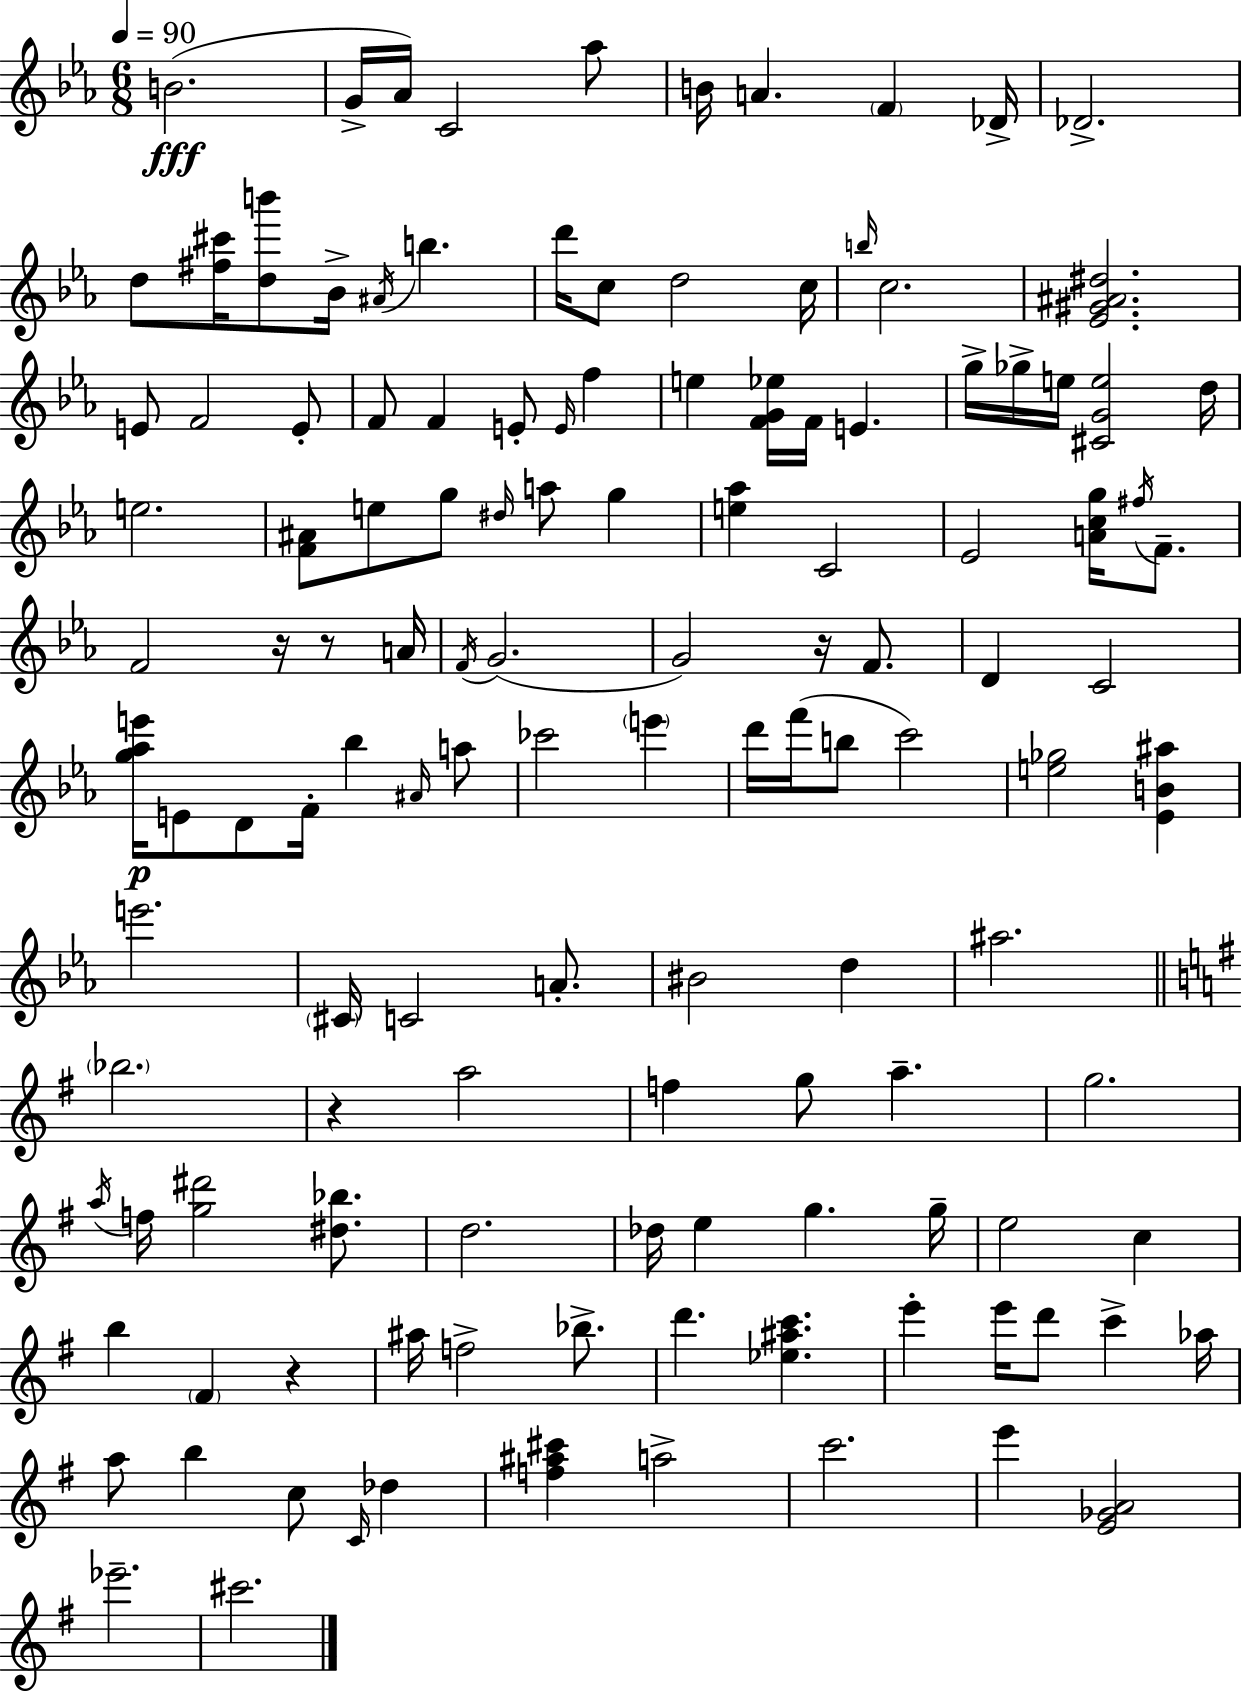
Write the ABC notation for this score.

X:1
T:
M:6/8
L:1/8
Q:1/4=90
K:Cm
(!fff!=B6 | !accent!G/2 A/2) C4 a | =B/2 =A3 F2 !accent!_D/2 | !accent!_D6 |
d [^f^c']/2 [d=b'] !accent!_B/2 {/^A/2} =b3 | d'/2 c d4 c/2 | {=b/2} c6 | [E^G^A^d]6 |
=E F4 .=E | F F2 .=E {=E/2} f2 | =e2 [FG_e]/2 F/2 =E3 | !accent!g/2 !accent!_g/2 =e/2 [^C=G=e]4 d/2 |
=e6 | [F^A] =e g {^d/2} =a g2 | [=ea]2 C4 | E4 [=Acg]/2 {/^f/2} !tenuto!=F3/2 |
F4 z/2 z =A/2 | {/F/2} (G6 | G4) z/2 F3/2 | D2 C4 |
!p![ga=e']/2 =E D .F/2 b2 {^A/2} =a | _c'4 =e'2 | d'/2 (f'/2 =b c'4) | [=e_g]4 [_E=B^a]2 |
=e'6 | ^C/2 =C4 .=A3/2 | ^B4 d2 | ^a6 ||
K:G
_b6 | z2 a4 | =f2 g !tenuto!a3 | g6 |
{/a/2} =f/2 [g^d']4 [^d_b]3/2 | d6 | _d/2 e2 g3 !tenuto!g/2 | e4 c2 |
b2 F2 z2 | ^a/2 !accent!=f4 !accent!_b3/2 | d'3 [_e^ac']3 | .e'2 e'/2 d' !accent!c'2 _a/2 |
a b2 c {C/2} _d2 | [=f^a^c']2 !accent!=a4 | c'6 | e'2 [E_GA]4 |
!tenuto!_e'6 | ^c'6 |]